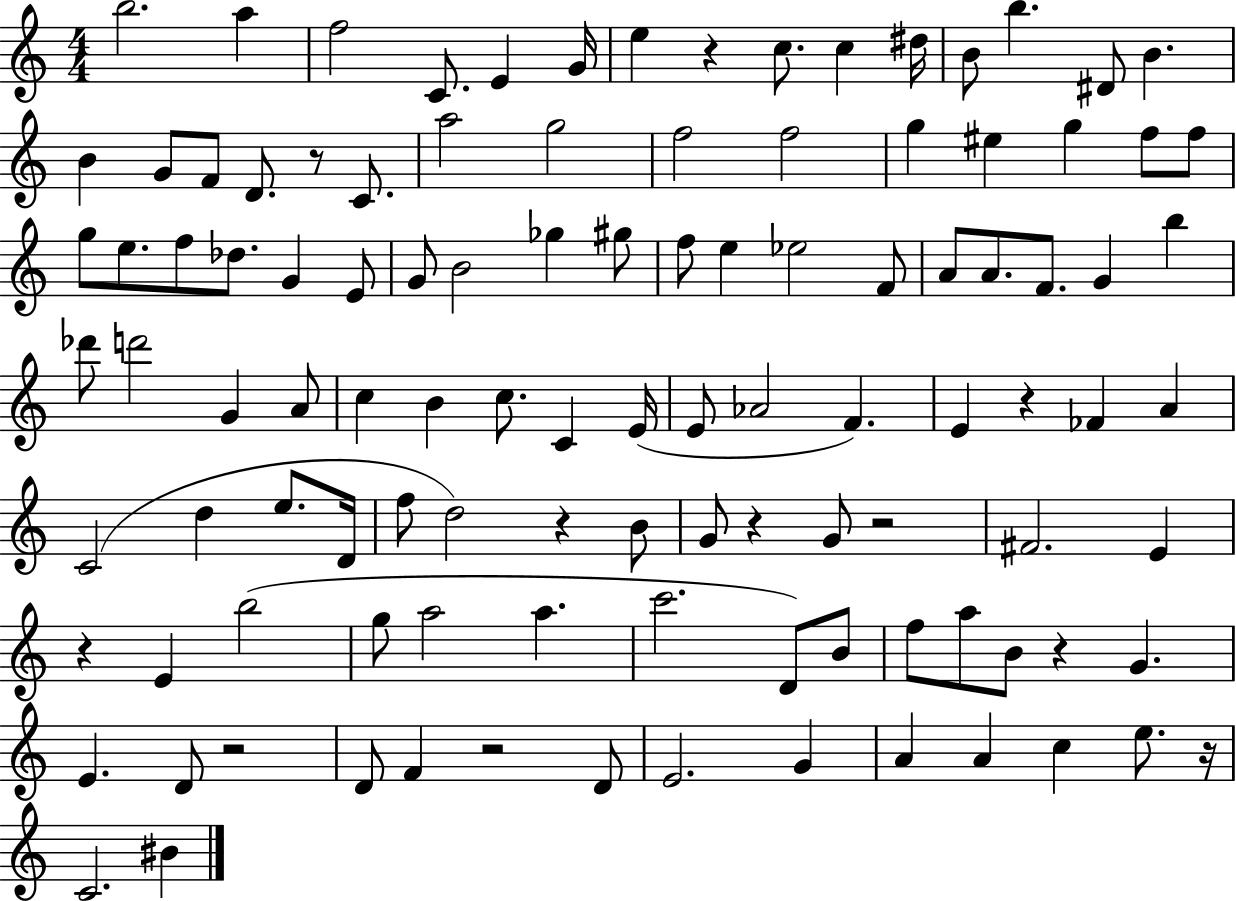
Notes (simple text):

B5/h. A5/q F5/h C4/e. E4/q G4/s E5/q R/q C5/e. C5/q D#5/s B4/e B5/q. D#4/e B4/q. B4/q G4/e F4/e D4/e. R/e C4/e. A5/h G5/h F5/h F5/h G5/q E#5/q G5/q F5/e F5/e G5/e E5/e. F5/e Db5/e. G4/q E4/e G4/e B4/h Gb5/q G#5/e F5/e E5/q Eb5/h F4/e A4/e A4/e. F4/e. G4/q B5/q Db6/e D6/h G4/q A4/e C5/q B4/q C5/e. C4/q E4/s E4/e Ab4/h F4/q. E4/q R/q Fb4/q A4/q C4/h D5/q E5/e. D4/s F5/e D5/h R/q B4/e G4/e R/q G4/e R/h F#4/h. E4/q R/q E4/q B5/h G5/e A5/h A5/q. C6/h. D4/e B4/e F5/e A5/e B4/e R/q G4/q. E4/q. D4/e R/h D4/e F4/q R/h D4/e E4/h. G4/q A4/q A4/q C5/q E5/e. R/s C4/h. B#4/q